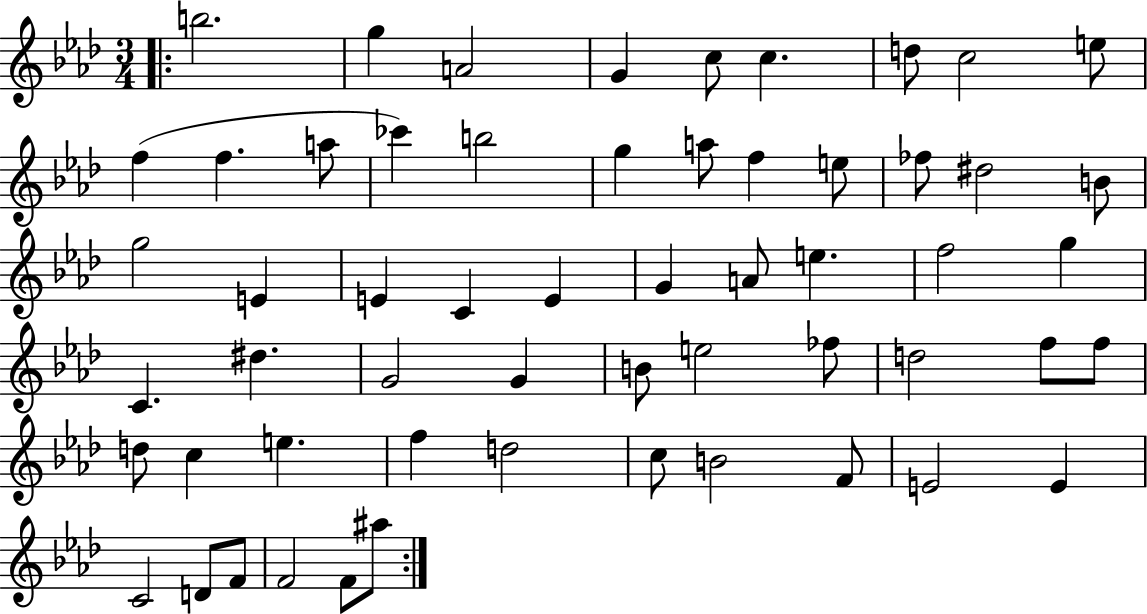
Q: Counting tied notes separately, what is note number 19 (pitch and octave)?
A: Fb5